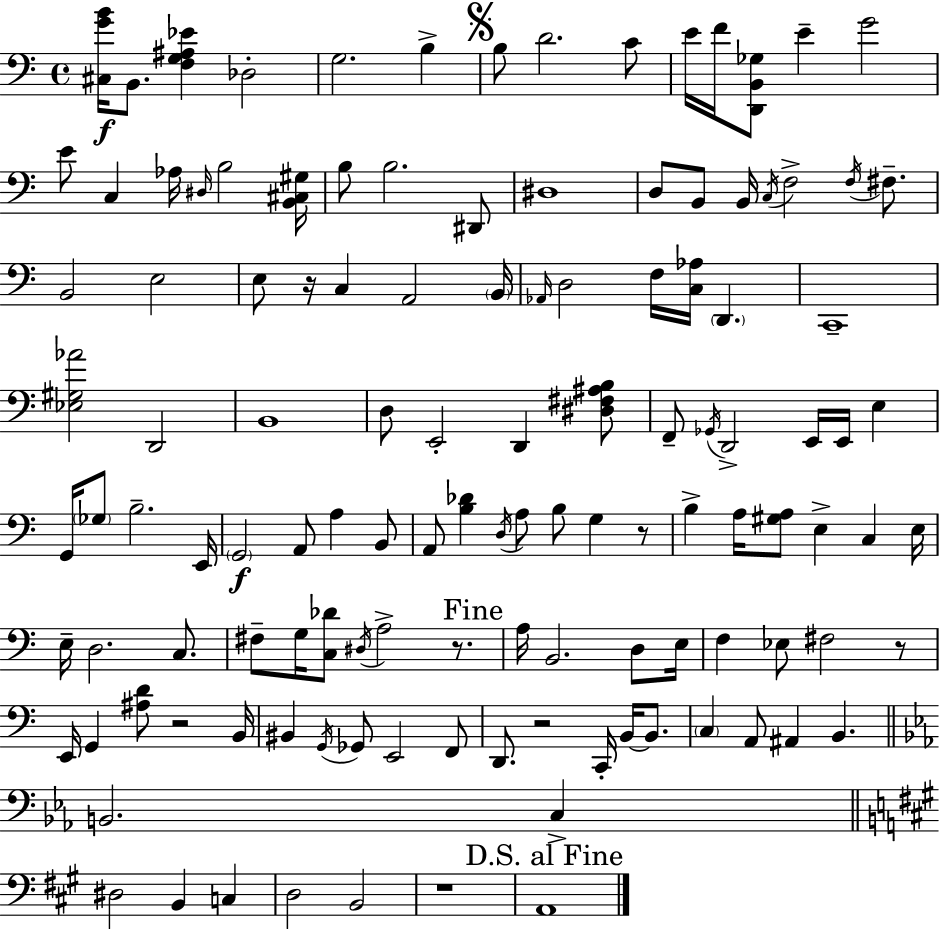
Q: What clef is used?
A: bass